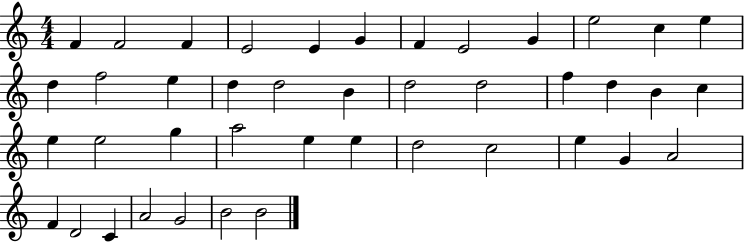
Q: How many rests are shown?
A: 0